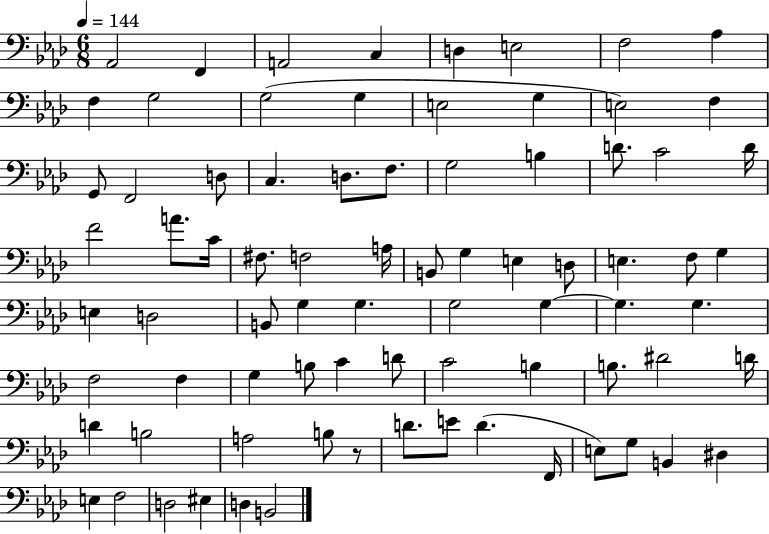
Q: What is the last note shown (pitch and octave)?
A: B2